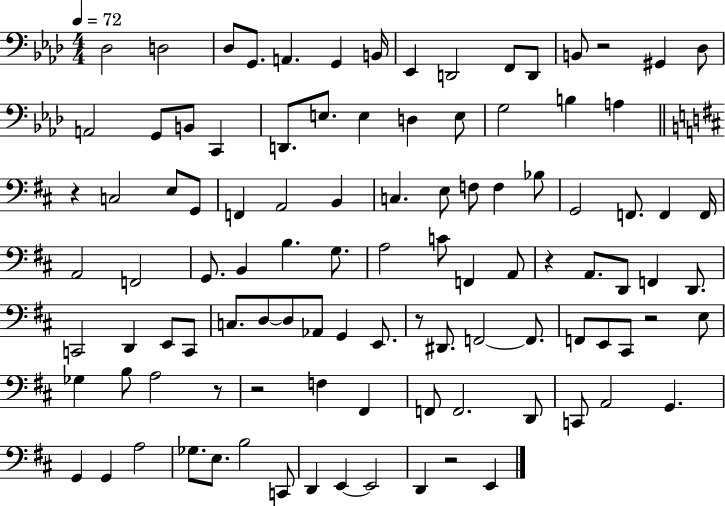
Db3/h D3/h Db3/e G2/e. A2/q. G2/q B2/s Eb2/q D2/h F2/e D2/e B2/e R/h G#2/q Db3/e A2/h G2/e B2/e C2/q D2/e. E3/e. E3/q D3/q E3/e G3/h B3/q A3/q R/q C3/h E3/e G2/e F2/q A2/h B2/q C3/q. E3/e F3/e F3/q Bb3/e G2/h F2/e. F2/q F2/s A2/h F2/h G2/e. B2/q B3/q. G3/e. A3/h C4/e F2/q A2/e R/q A2/e. D2/e F2/q D2/e. C2/h D2/q E2/e C2/e C3/e. D3/e D3/e Ab2/e G2/q E2/e. R/e D#2/e. F2/h F2/e. F2/e E2/e C#2/e R/h E3/e Gb3/q B3/e A3/h R/e R/h F3/q F#2/q F2/e F2/h. D2/e C2/e A2/h G2/q. G2/q G2/q A3/h Gb3/e. E3/e. B3/h C2/e D2/q E2/q E2/h D2/q R/h E2/q